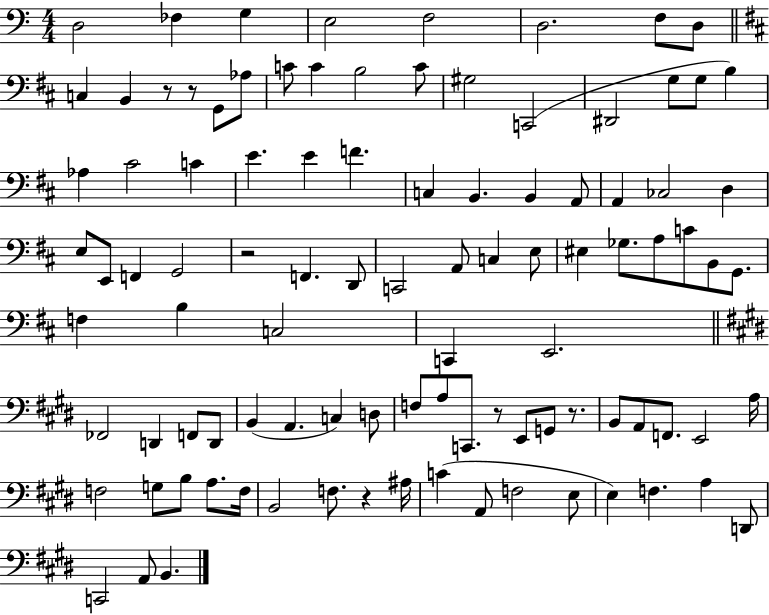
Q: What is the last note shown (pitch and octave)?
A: B2